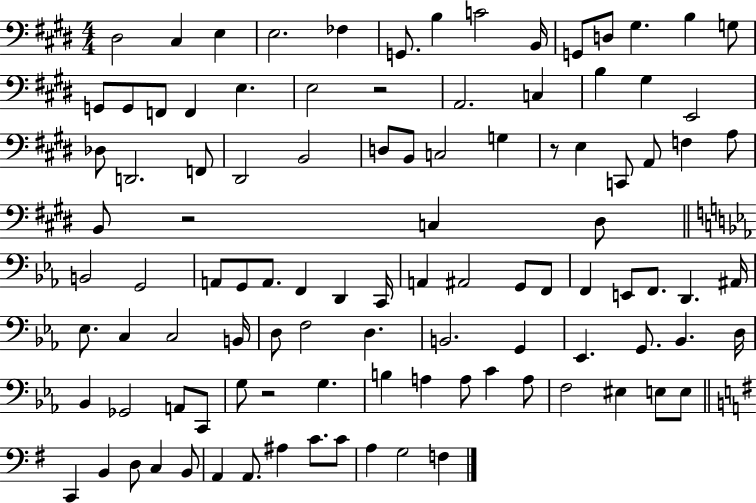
X:1
T:
M:4/4
L:1/8
K:E clef=bass
D,4 C,2 E,2 | E,6 _F,2 | =G,,3/2 B,2 =C4 B,,/2 | =G,, =D, ^G,3 B,2 =G, |
=G,, =G,, =F,, =F,,2 E,3 | E,4 z4 | A,,6 =C,2 | B,2 G,2 E,,4 |
_D, =D,,6 =F,, | D,,4 B,,4 | =D, B,, =C,4 =G,2 | z E,2 =C,, A,, =F,2 A, |
B,, z4 =C,2 D, ||
K:Eb clef=bass
=B,,4 G,,4 | =A,, G,, =A,,3/2 F,,2 D,,2 C,,/2 | =A,,2 ^A,,4 G,, F,, | F,,2 =E,, F,,3/2 D,,3 ^A,,/2 |
E,3/2 C,2 C,4 =B,,/2 | D, F,4 D,3 | =B,,6 G,,2 | E,,3 G,,3/2 B,,3 D,/2 |
B,,2 _G,,4 =A,, C,, | G, z4 G,3 | =B,2 =A,2 =A, C2 =A, | F,4 ^E,2 =E, =E, ||
K:G clef=bass
C,,2 B,,2 D, C,2 B,, | A,,2 A,,3/2 ^A,2 C3/2 C | A,2 G,4 =F,2 |]